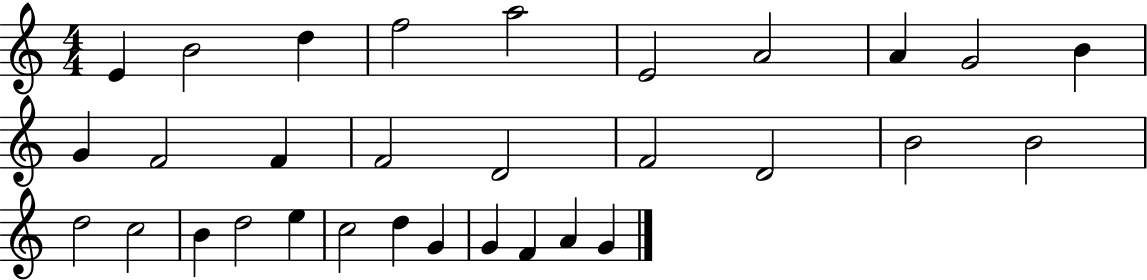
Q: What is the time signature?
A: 4/4